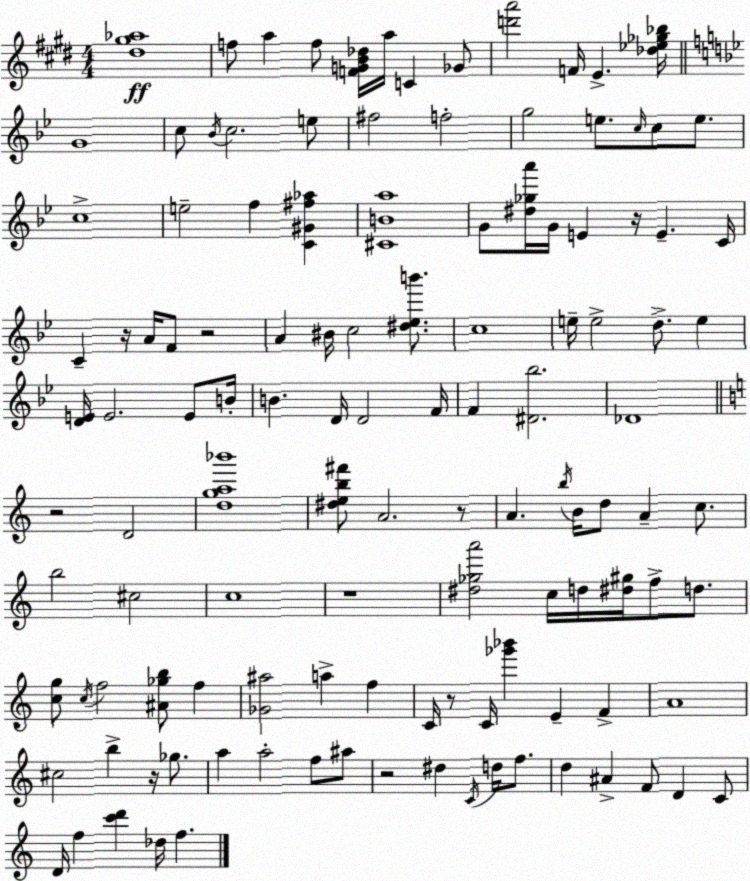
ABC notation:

X:1
T:
M:4/4
L:1/8
K:E
!ff![dg_a]8 | =f a2 =f [=F=GB_d]/2 a/2 =C2 _G | [=d'a']4 =F/2 !accent!E3 [_d_e_g_b]/2 ||
K:Bb
G8 | c {/B/2} c6 =e | ^f4 .=f4 | g4 =e3/2 {c/2} c =e3/2 |
!accent!c8 | !tenuto!=e4 f2 [C^G^f_a]2 | [^C=Ba]8 | G [^d_ga']/2 =G/2 =E2 z/2 !tenuto!=E3 C/2 |
!tenuto!C2 z/2 A/2 F z4 | A2 ^B/2 c4 [^de=b']3/2 | c8 | !tenuto!=e/2 !accent!=e4 !accent!d3/2 =e2 |
[D=E]/2 =E6 =E .=B/2 | =B3 D/2 D4 F/2 | F2 [^Db]6 | _D8 ||
K:C
z4 D4 | [dga_b']8 | [^deb^f'] A6 z | A3 {/b/2} B/2 d !tenuto!A2 c3/2 |
b4 ^c4 | c8 | z8 | [^d_ga']4 c/2 =d/2 [^d^g]/2 !accent!f =d3/2 |
[cg] {/c/2} f4 [^A_gb] f2 | [_G^a]4 !accent!=a2 f2 | C/2 z C/2 [_g'_b']2 !tenuto!E2 !accent!F2 | A8 |
^c4 !accent!b2 z/2 _g3/2 | a2 .a4 f ^a | z4 ^d2 {/C/2} =d/2 f3/2 | d2 !accent!^A2 F D2 C |
D/2 f2 [c'd']2 _d/2 f3 |]